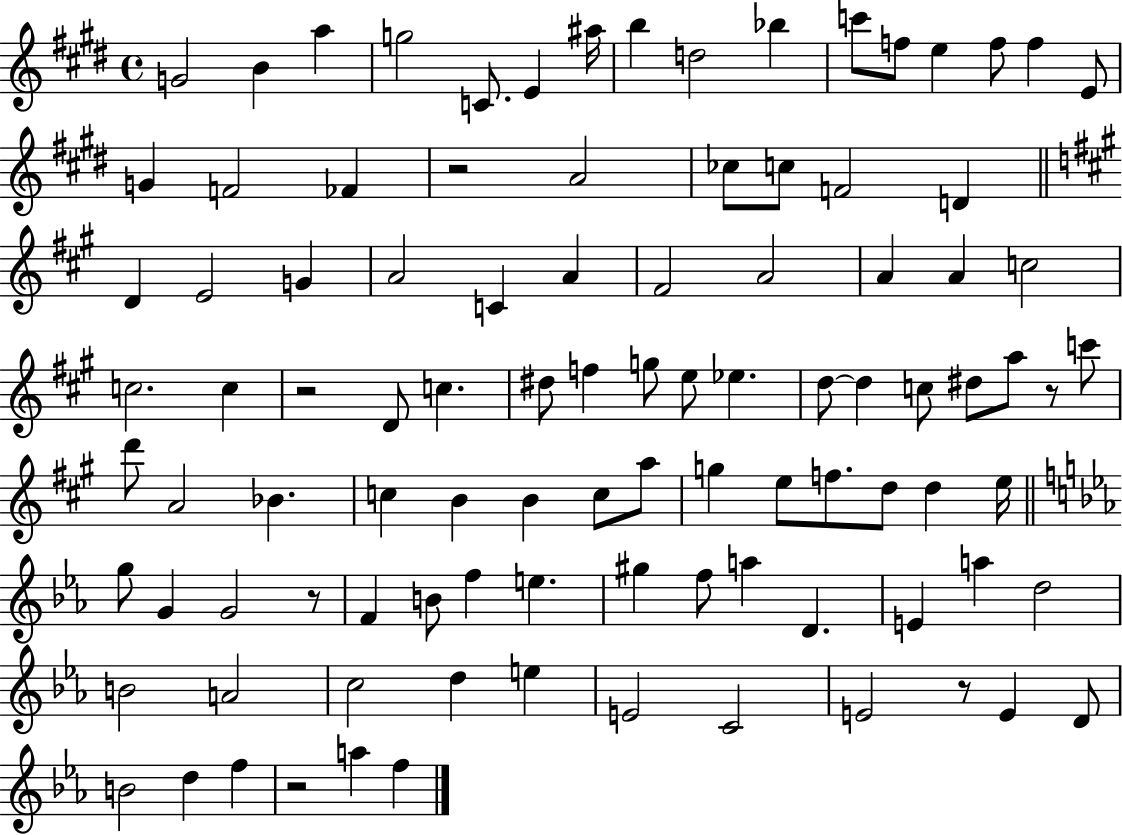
X:1
T:
M:C
L:1/8
K:E
=G4 B2 a2 | =g4 =C3/2 E2 ^a/2 | b2 =d4 _b2 | =c' =f e2 =f =f2 E |
=G2 =F4 _F2 | z4 A4 | _c =c =F4 =D2 ||
K:A
D2 E4 =G2 | A4 =C2 A2 | F4 A4 | A2 A2 =c4 |
=c6 =c2 | z4 D =c3 | ^d =f2 =g e _e3 | d- d2 =c ^d a z =c' |
d' A4 _B3 | =c2 B2 B2 =c a | =g2 e =f3/2 d d2 e/2 ||
K:Cm
g G2 G4 z | F2 =B f2 =e3 | ^g2 f =a2 D3 | =E2 =a2 d4 |
=B4 =A4 | c4 d2 =e2 | =E4 C4 | =E4 z =E2 D |
=B4 d2 f2 | z4 =a2 f2 |]